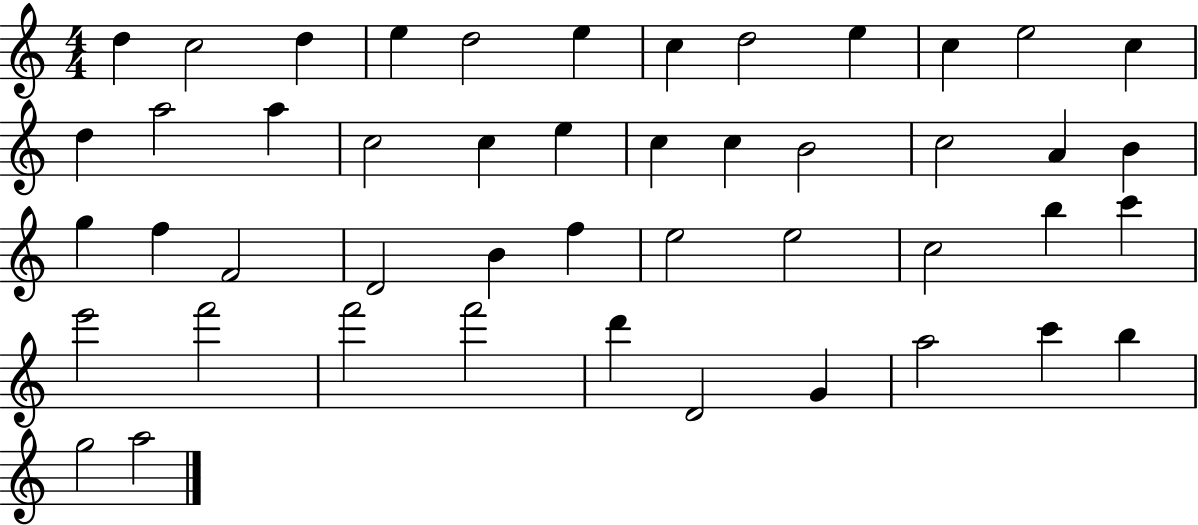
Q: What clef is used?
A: treble